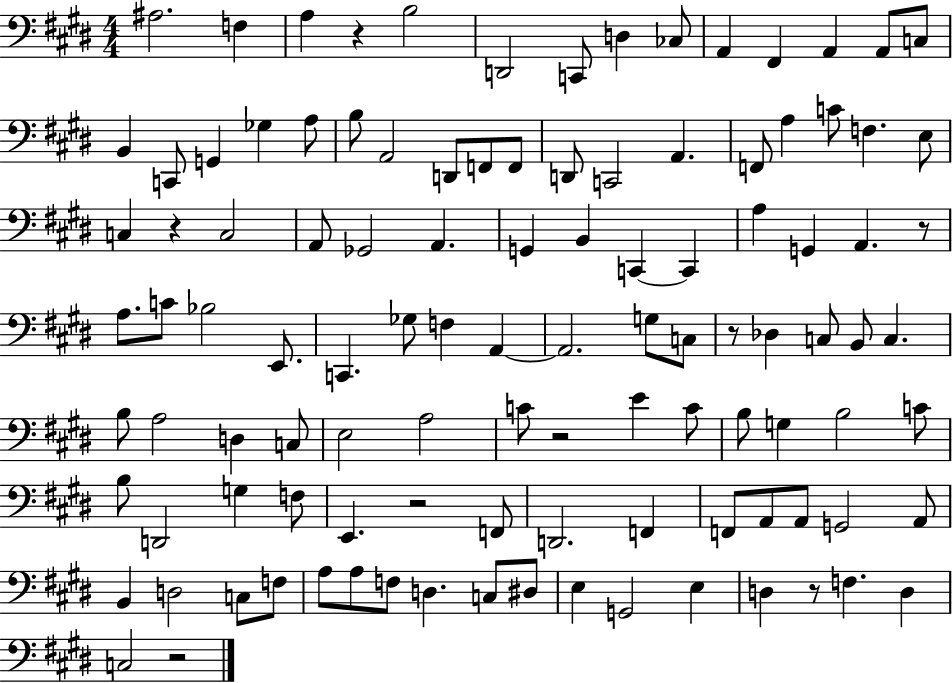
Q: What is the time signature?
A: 4/4